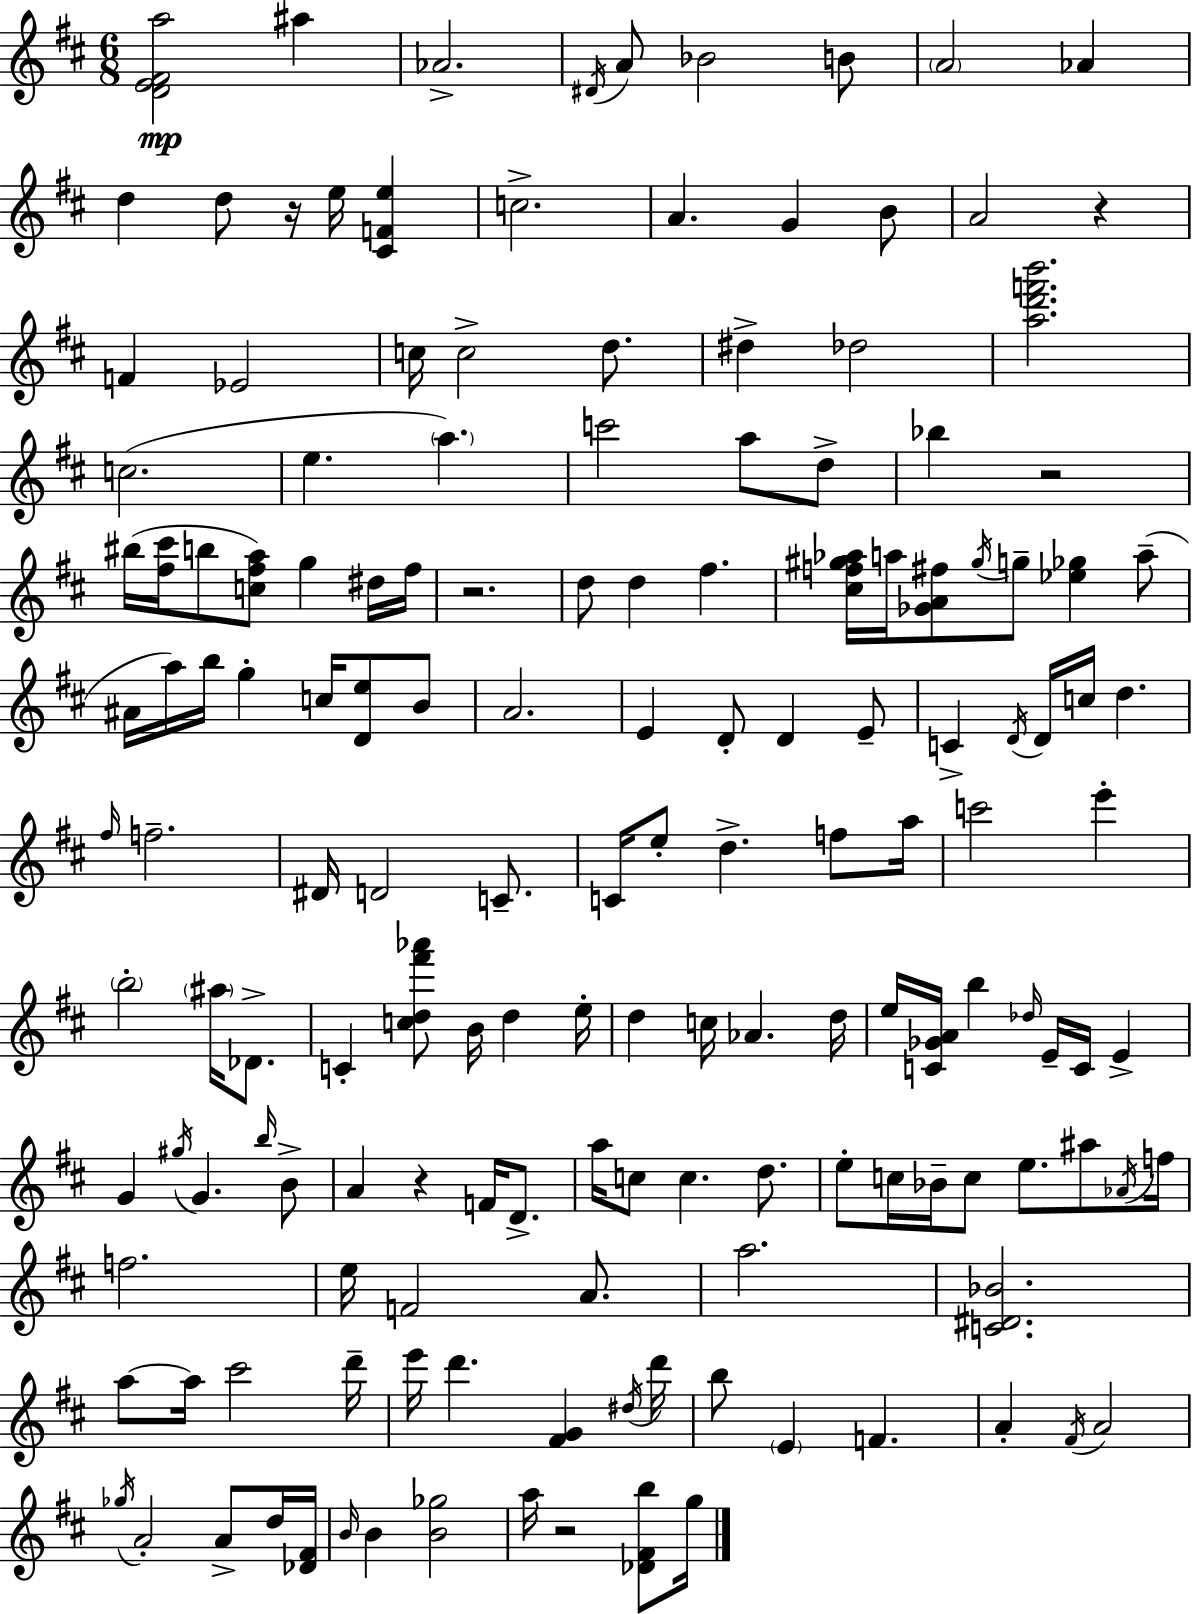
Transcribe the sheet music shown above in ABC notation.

X:1
T:
M:6/8
L:1/8
K:D
!mp![DEFa]4 ^a2 | !accent!_A6 | {/^D/2} A _B4 =B | A4 _A2 |
d2 d z/2 e/2 [C=Fe]2 | !accent!=c6 | A3 G2 B | A4 z2 |
=F2 _E4 | =c/2 !accent!=c4 d3/2 | !accent!^d2 _d4 | [ad'=f'b']6 |
(=c6 | e3 a3) | =c'4 a !accent!d | _b2 z4 |
(^b/2 [fc']/2 =b [=cfa]) g2 ^d/2 f/2 | z6 | d d2 f3 | [c=f^g_a]/2 =a/2 [_G=A^f] {/^g/2} !tenuto!=g [_e_g]2 (!tenuto!=a |
^A/2 =a/2) b/2 .g2 =c/2 [De] B | A6 | E2 .D D2 !tenuto!E | !accent!=C2 {/D/2} D/2 =c/2 d3 |
{f/2} !tenuto!=f6 | ^D/2 =D4 !tenuto!=C3/2 | =C/2 .e !accent!d3 =f a/2 | =c'4 .e'2 |
.b4 ^a/2 !accent!_D3/2 | .=C2 [=cdf'_a'] B/2 d2 .e/2 | d2 =c/2 _A3 d/2 | e/2 [=C_GA]/2 b2 {_d/2} !tenuto!E/2 =C/2 !accent!E2 |
G2 {/^g/2} =G3 {b/2} !accent!B | A2 z2 =F/2 !accent!D3/2 | a/2 =c =c3 d3/2 | .e =c/2 !tenuto!_B/2 =c e3/2 ^a {/_A/2} =f/2 |
=f6 | e/2 =F4 A3/2 | a6 | [=C^D_B]6 |
a- a/2 c'4 !tenuto!d'/2 | e'/2 d'3 [FG]2 {/^d/2} =d'/2 | b E2 =F3 | .A2 {/F/2} A4 |
{/_g/2} .A4 !accent!A d/2 [_DF]/2 | {B/2} B2 [B_g]4 | a/2 z4 [_DFb] g/2 |]